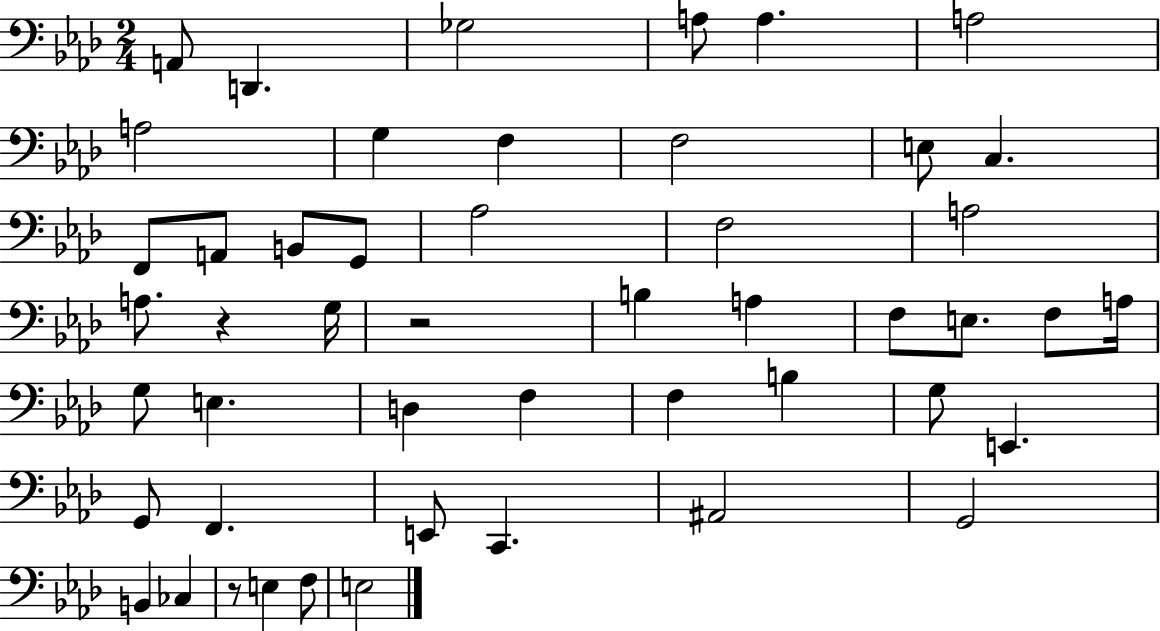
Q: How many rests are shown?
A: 3